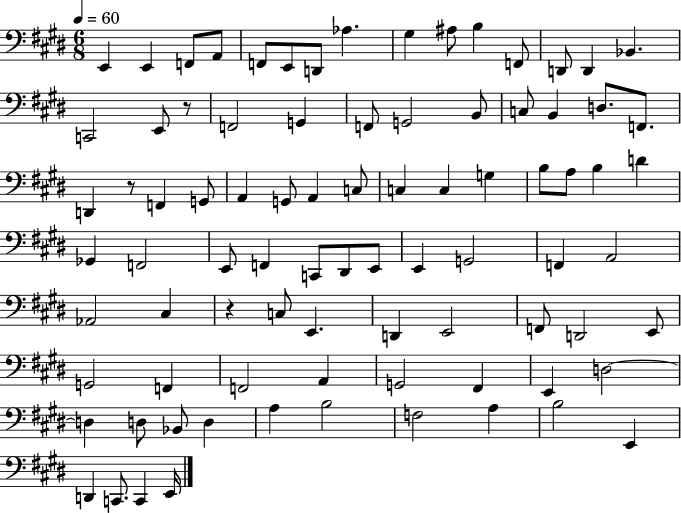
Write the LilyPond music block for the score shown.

{
  \clef bass
  \numericTimeSignature
  \time 6/8
  \key e \major
  \tempo 4 = 60
  e,4 e,4 f,8 a,8 | f,8 e,8 d,8 aes4. | gis4 ais8 b4 f,8 | d,8 d,4 bes,4. | \break c,2 e,8 r8 | f,2 g,4 | f,8 g,2 b,8 | c8 b,4 d8. f,8. | \break d,4 r8 f,4 g,8 | a,4 g,8 a,4 c8 | c4 c4 g4 | b8 a8 b4 d'4 | \break ges,4 f,2 | e,8 f,4 c,8 dis,8 e,8 | e,4 g,2 | f,4 a,2 | \break aes,2 cis4 | r4 c8 e,4. | d,4 e,2 | f,8 d,2 e,8 | \break g,2 f,4 | f,2 a,4 | g,2 fis,4 | e,4 d2~ | \break d4 d8 bes,8 d4 | a4 b2 | f2 a4 | b2 e,4 | \break d,4 c,8. c,4 e,16 | \bar "|."
}